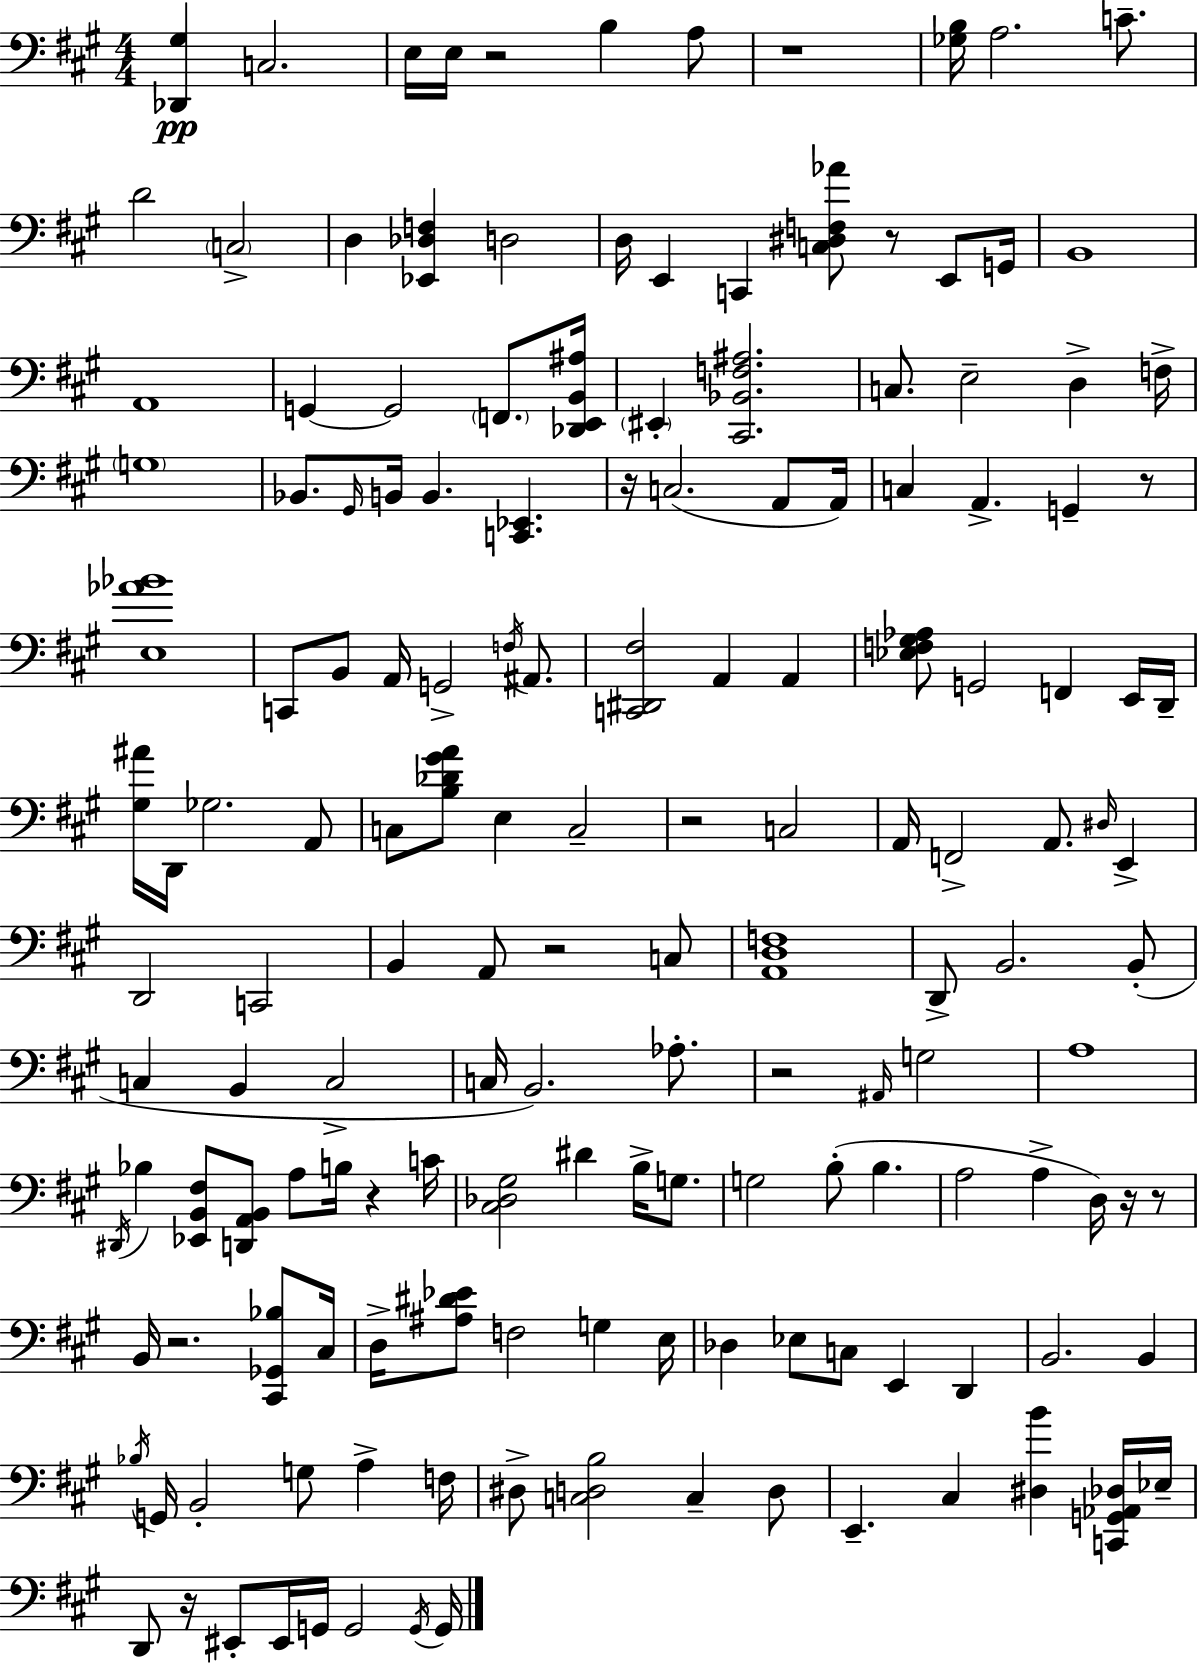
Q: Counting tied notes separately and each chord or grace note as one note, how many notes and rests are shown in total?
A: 158